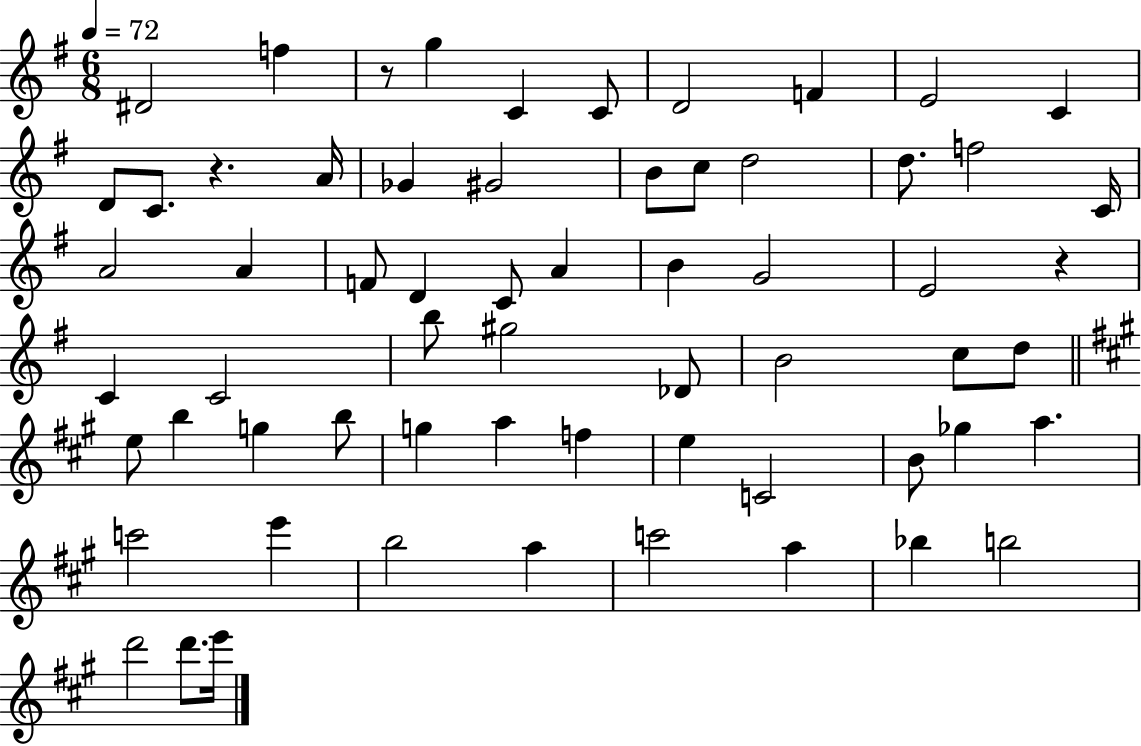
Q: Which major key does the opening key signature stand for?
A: G major